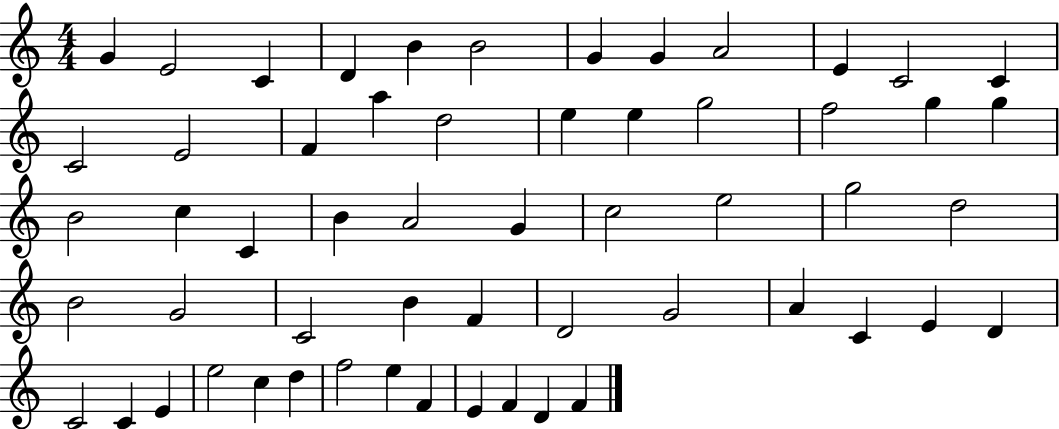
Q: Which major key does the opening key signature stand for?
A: C major